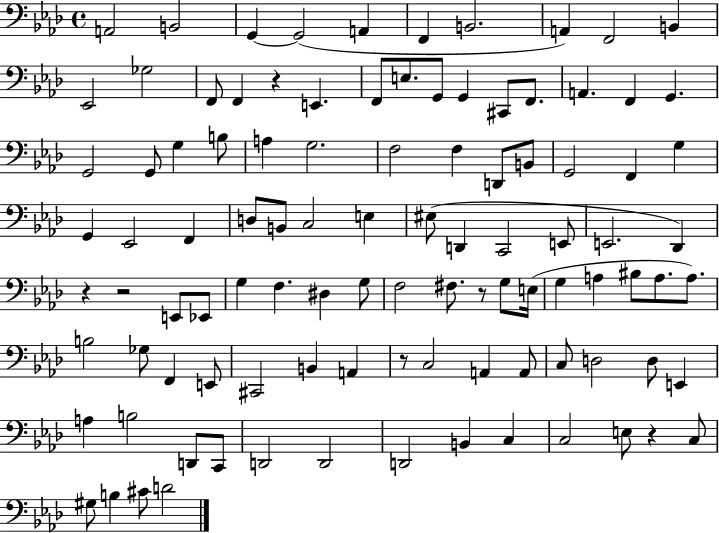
A2/h B2/h G2/q G2/h A2/q F2/q B2/h. A2/q F2/h B2/q Eb2/h Gb3/h F2/e F2/q R/q E2/q. F2/e E3/e. G2/e G2/q C#2/e F2/e. A2/q. F2/q G2/q. G2/h G2/e G3/q B3/e A3/q G3/h. F3/h F3/q D2/e B2/e G2/h F2/q G3/q G2/q Eb2/h F2/q D3/e B2/e C3/h E3/q E#3/e D2/q C2/h E2/e E2/h. Db2/q R/q R/h E2/e Eb2/e G3/q F3/q. D#3/q G3/e F3/h F#3/e. R/e G3/e E3/s G3/q A3/q B#3/e A3/e. A3/e. B3/h Gb3/e F2/q E2/e C#2/h B2/q A2/q R/e C3/h A2/q A2/e C3/e D3/h D3/e E2/q A3/q B3/h D2/e C2/e D2/h D2/h D2/h B2/q C3/q C3/h E3/e R/q C3/e G#3/e B3/q C#4/e D4/h